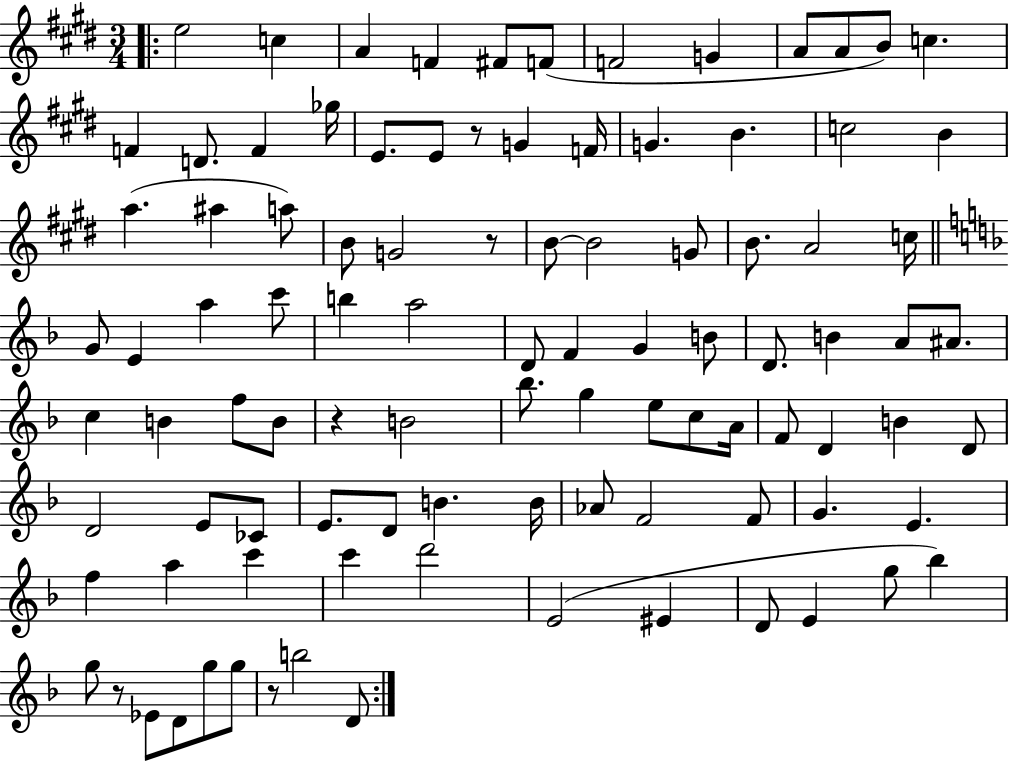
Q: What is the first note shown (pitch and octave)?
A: E5